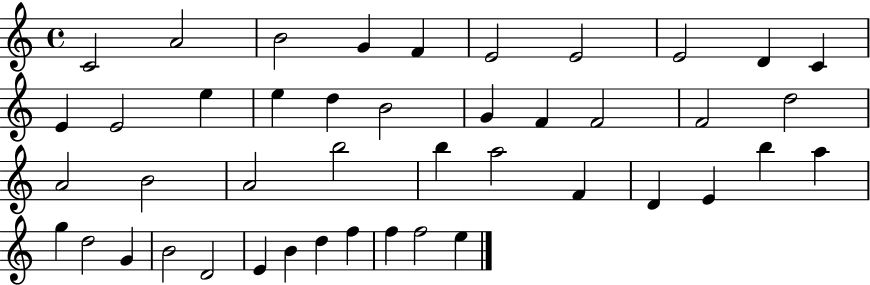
C4/h A4/h B4/h G4/q F4/q E4/h E4/h E4/h D4/q C4/q E4/q E4/h E5/q E5/q D5/q B4/h G4/q F4/q F4/h F4/h D5/h A4/h B4/h A4/h B5/h B5/q A5/h F4/q D4/q E4/q B5/q A5/q G5/q D5/h G4/q B4/h D4/h E4/q B4/q D5/q F5/q F5/q F5/h E5/q